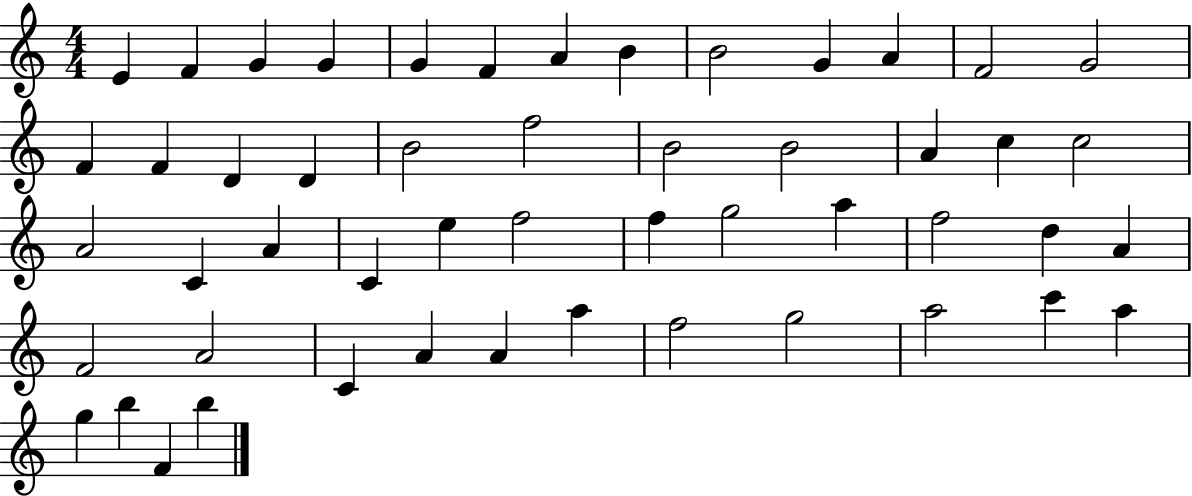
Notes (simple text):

E4/q F4/q G4/q G4/q G4/q F4/q A4/q B4/q B4/h G4/q A4/q F4/h G4/h F4/q F4/q D4/q D4/q B4/h F5/h B4/h B4/h A4/q C5/q C5/h A4/h C4/q A4/q C4/q E5/q F5/h F5/q G5/h A5/q F5/h D5/q A4/q F4/h A4/h C4/q A4/q A4/q A5/q F5/h G5/h A5/h C6/q A5/q G5/q B5/q F4/q B5/q